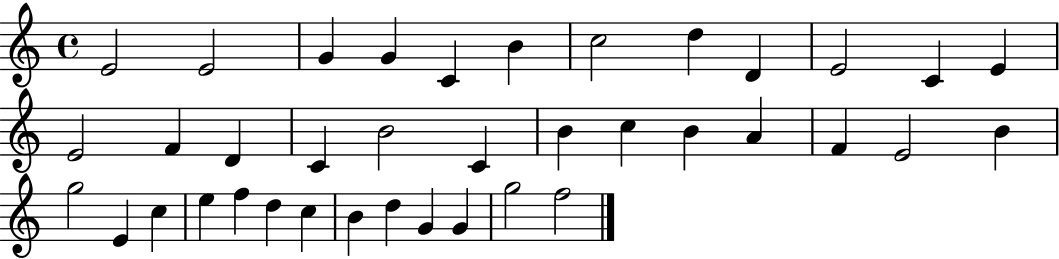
{
  \clef treble
  \time 4/4
  \defaultTimeSignature
  \key c \major
  e'2 e'2 | g'4 g'4 c'4 b'4 | c''2 d''4 d'4 | e'2 c'4 e'4 | \break e'2 f'4 d'4 | c'4 b'2 c'4 | b'4 c''4 b'4 a'4 | f'4 e'2 b'4 | \break g''2 e'4 c''4 | e''4 f''4 d''4 c''4 | b'4 d''4 g'4 g'4 | g''2 f''2 | \break \bar "|."
}